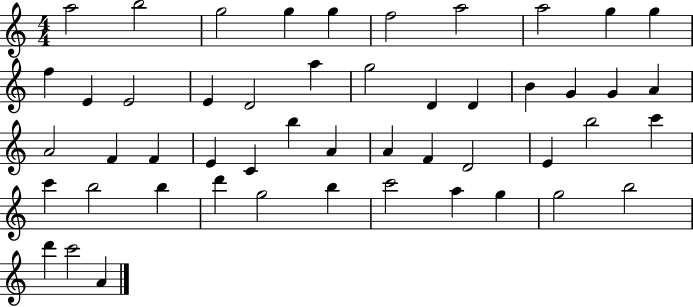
A5/h B5/h G5/h G5/q G5/q F5/h A5/h A5/h G5/q G5/q F5/q E4/q E4/h E4/q D4/h A5/q G5/h D4/q D4/q B4/q G4/q G4/q A4/q A4/h F4/q F4/q E4/q C4/q B5/q A4/q A4/q F4/q D4/h E4/q B5/h C6/q C6/q B5/h B5/q D6/q G5/h B5/q C6/h A5/q G5/q G5/h B5/h D6/q C6/h A4/q